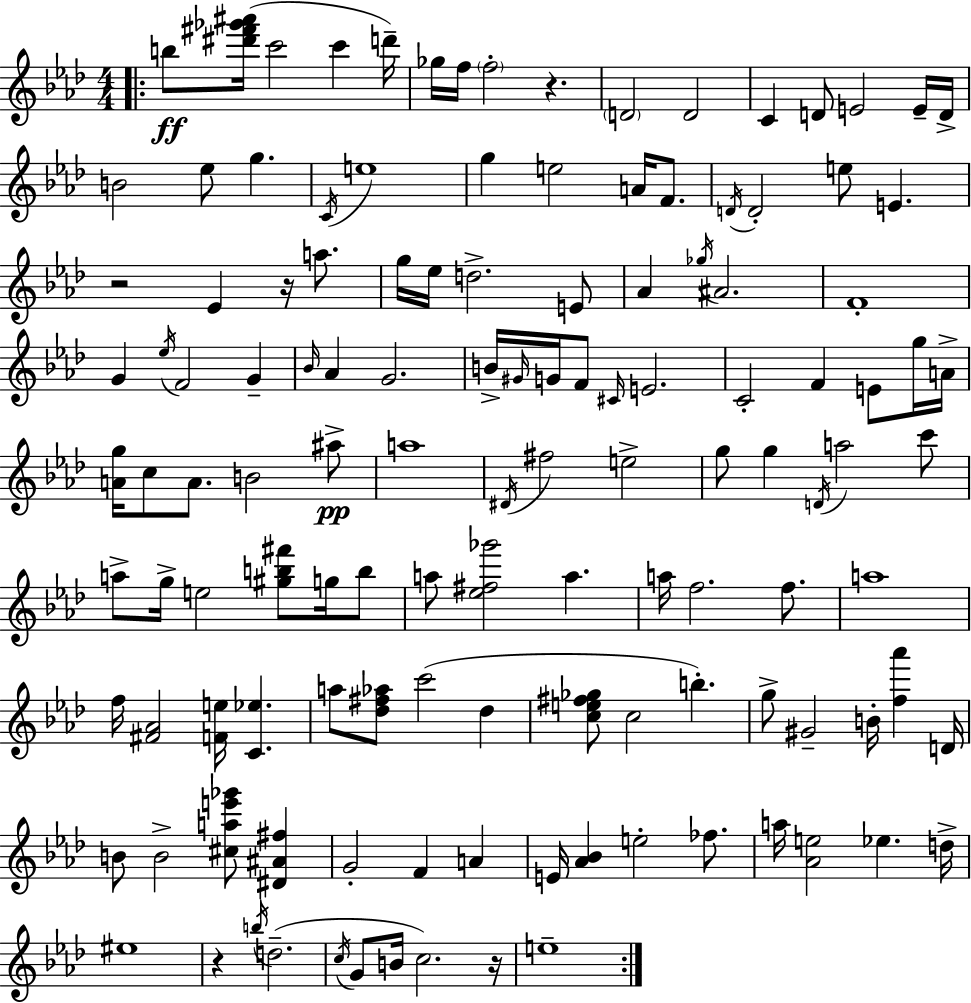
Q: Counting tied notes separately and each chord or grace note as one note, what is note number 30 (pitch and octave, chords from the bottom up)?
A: A5